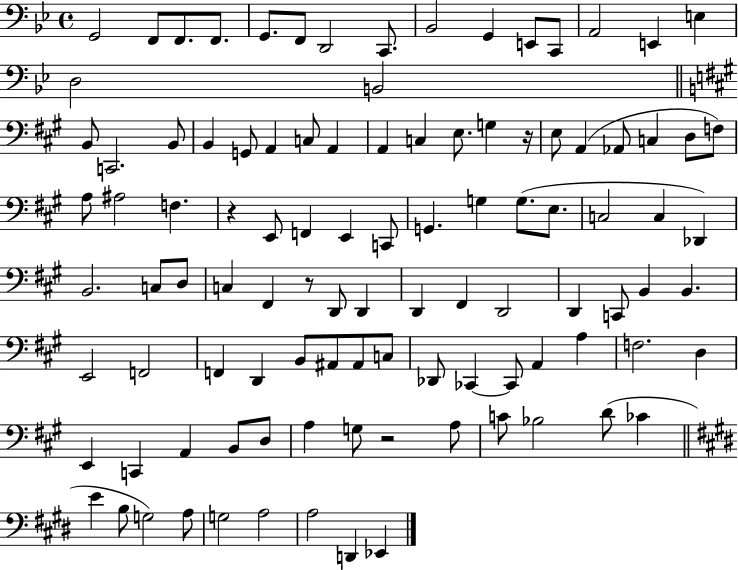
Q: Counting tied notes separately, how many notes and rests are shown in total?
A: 103